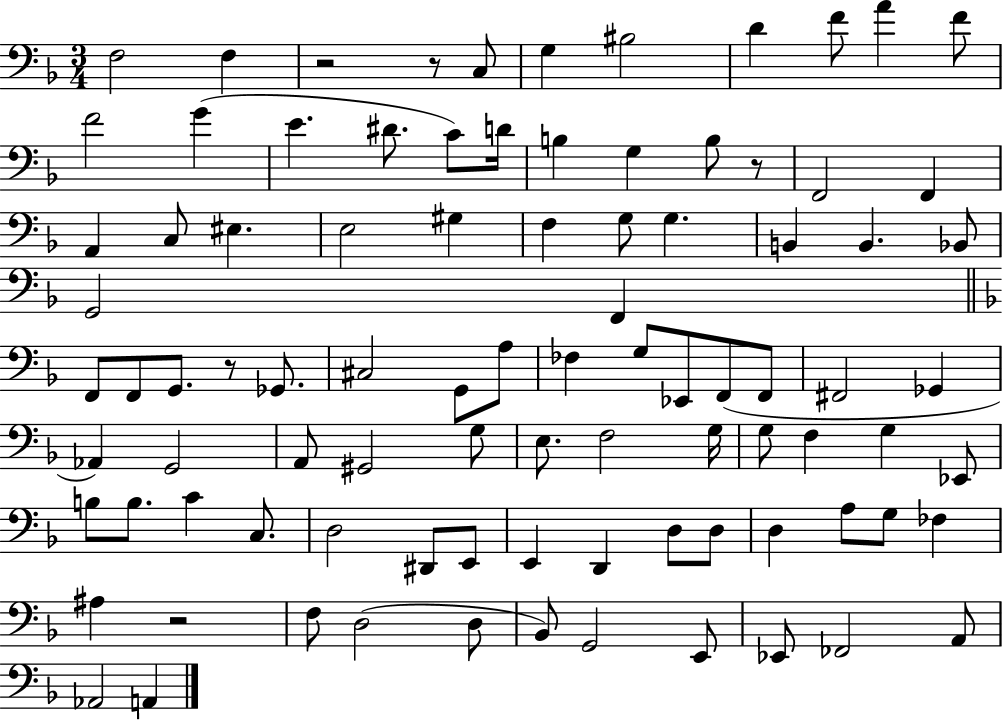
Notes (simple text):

F3/h F3/q R/h R/e C3/e G3/q B#3/h D4/q F4/e A4/q F4/e F4/h G4/q E4/q. D#4/e. C4/e D4/s B3/q G3/q B3/e R/e F2/h F2/q A2/q C3/e E#3/q. E3/h G#3/q F3/q G3/e G3/q. B2/q B2/q. Bb2/e G2/h F2/q F2/e F2/e G2/e. R/e Gb2/e. C#3/h G2/e A3/e Fb3/q G3/e Eb2/e F2/e F2/e F#2/h Gb2/q Ab2/q G2/h A2/e G#2/h G3/e E3/e. F3/h G3/s G3/e F3/q G3/q Eb2/e B3/e B3/e. C4/q C3/e. D3/h D#2/e E2/e E2/q D2/q D3/e D3/e D3/q A3/e G3/e Fb3/q A#3/q R/h F3/e D3/h D3/e Bb2/e G2/h E2/e Eb2/e Fb2/h A2/e Ab2/h A2/q